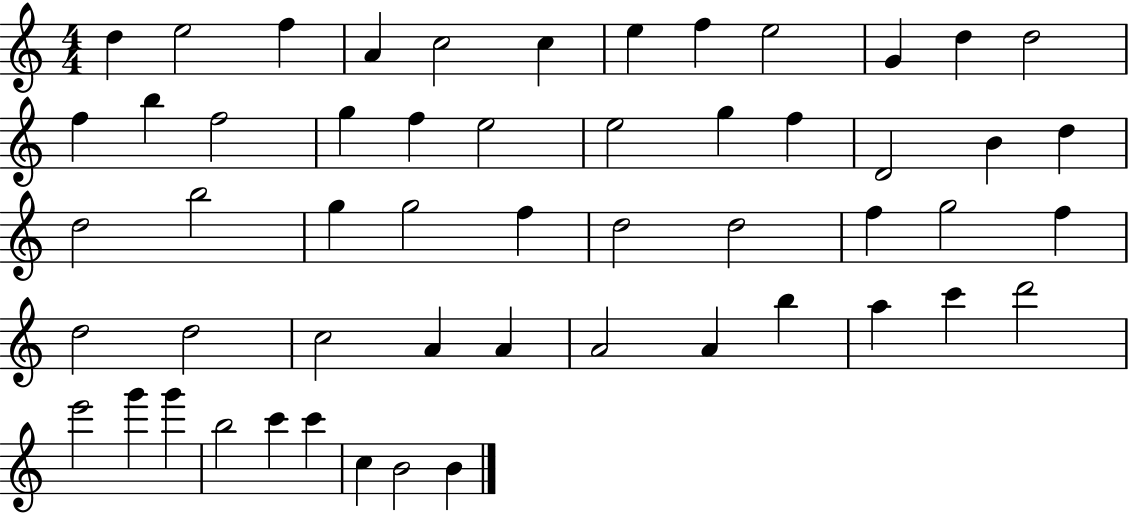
{
  \clef treble
  \numericTimeSignature
  \time 4/4
  \key c \major
  d''4 e''2 f''4 | a'4 c''2 c''4 | e''4 f''4 e''2 | g'4 d''4 d''2 | \break f''4 b''4 f''2 | g''4 f''4 e''2 | e''2 g''4 f''4 | d'2 b'4 d''4 | \break d''2 b''2 | g''4 g''2 f''4 | d''2 d''2 | f''4 g''2 f''4 | \break d''2 d''2 | c''2 a'4 a'4 | a'2 a'4 b''4 | a''4 c'''4 d'''2 | \break e'''2 g'''4 g'''4 | b''2 c'''4 c'''4 | c''4 b'2 b'4 | \bar "|."
}